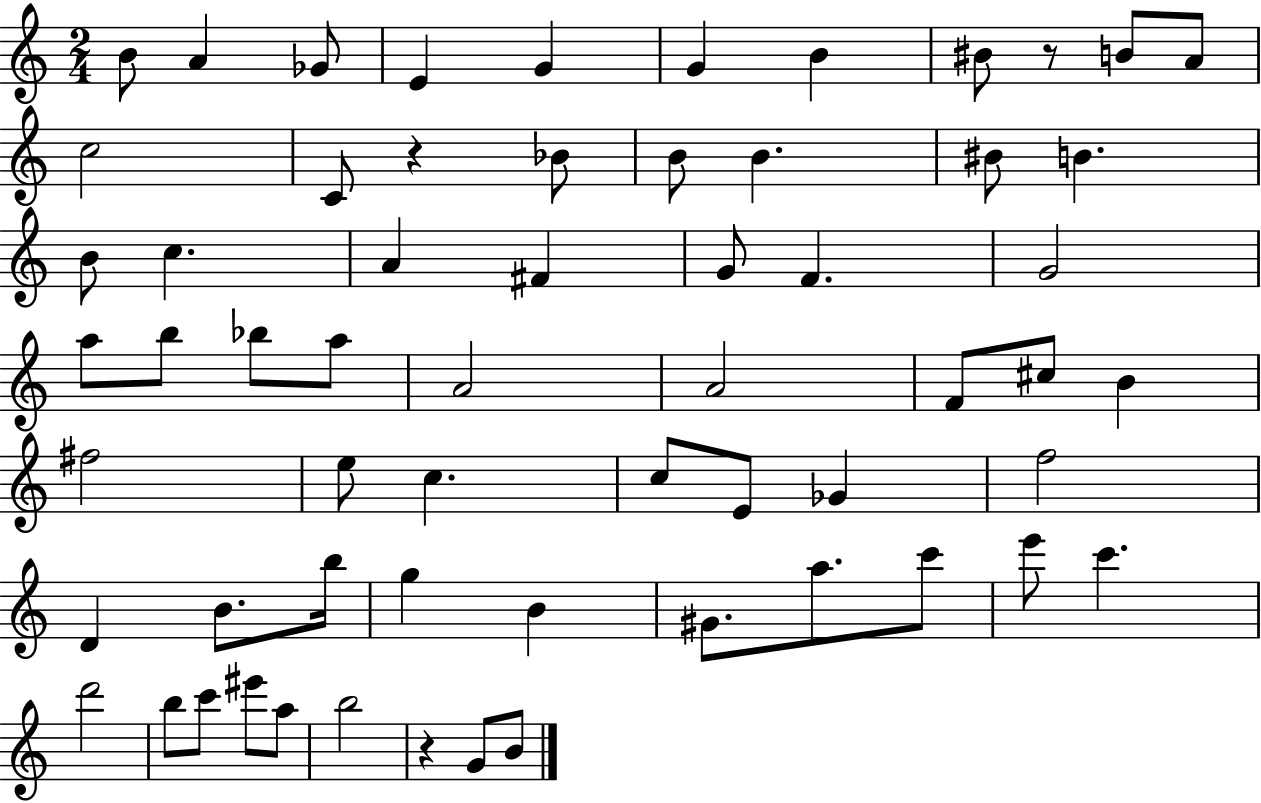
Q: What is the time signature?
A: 2/4